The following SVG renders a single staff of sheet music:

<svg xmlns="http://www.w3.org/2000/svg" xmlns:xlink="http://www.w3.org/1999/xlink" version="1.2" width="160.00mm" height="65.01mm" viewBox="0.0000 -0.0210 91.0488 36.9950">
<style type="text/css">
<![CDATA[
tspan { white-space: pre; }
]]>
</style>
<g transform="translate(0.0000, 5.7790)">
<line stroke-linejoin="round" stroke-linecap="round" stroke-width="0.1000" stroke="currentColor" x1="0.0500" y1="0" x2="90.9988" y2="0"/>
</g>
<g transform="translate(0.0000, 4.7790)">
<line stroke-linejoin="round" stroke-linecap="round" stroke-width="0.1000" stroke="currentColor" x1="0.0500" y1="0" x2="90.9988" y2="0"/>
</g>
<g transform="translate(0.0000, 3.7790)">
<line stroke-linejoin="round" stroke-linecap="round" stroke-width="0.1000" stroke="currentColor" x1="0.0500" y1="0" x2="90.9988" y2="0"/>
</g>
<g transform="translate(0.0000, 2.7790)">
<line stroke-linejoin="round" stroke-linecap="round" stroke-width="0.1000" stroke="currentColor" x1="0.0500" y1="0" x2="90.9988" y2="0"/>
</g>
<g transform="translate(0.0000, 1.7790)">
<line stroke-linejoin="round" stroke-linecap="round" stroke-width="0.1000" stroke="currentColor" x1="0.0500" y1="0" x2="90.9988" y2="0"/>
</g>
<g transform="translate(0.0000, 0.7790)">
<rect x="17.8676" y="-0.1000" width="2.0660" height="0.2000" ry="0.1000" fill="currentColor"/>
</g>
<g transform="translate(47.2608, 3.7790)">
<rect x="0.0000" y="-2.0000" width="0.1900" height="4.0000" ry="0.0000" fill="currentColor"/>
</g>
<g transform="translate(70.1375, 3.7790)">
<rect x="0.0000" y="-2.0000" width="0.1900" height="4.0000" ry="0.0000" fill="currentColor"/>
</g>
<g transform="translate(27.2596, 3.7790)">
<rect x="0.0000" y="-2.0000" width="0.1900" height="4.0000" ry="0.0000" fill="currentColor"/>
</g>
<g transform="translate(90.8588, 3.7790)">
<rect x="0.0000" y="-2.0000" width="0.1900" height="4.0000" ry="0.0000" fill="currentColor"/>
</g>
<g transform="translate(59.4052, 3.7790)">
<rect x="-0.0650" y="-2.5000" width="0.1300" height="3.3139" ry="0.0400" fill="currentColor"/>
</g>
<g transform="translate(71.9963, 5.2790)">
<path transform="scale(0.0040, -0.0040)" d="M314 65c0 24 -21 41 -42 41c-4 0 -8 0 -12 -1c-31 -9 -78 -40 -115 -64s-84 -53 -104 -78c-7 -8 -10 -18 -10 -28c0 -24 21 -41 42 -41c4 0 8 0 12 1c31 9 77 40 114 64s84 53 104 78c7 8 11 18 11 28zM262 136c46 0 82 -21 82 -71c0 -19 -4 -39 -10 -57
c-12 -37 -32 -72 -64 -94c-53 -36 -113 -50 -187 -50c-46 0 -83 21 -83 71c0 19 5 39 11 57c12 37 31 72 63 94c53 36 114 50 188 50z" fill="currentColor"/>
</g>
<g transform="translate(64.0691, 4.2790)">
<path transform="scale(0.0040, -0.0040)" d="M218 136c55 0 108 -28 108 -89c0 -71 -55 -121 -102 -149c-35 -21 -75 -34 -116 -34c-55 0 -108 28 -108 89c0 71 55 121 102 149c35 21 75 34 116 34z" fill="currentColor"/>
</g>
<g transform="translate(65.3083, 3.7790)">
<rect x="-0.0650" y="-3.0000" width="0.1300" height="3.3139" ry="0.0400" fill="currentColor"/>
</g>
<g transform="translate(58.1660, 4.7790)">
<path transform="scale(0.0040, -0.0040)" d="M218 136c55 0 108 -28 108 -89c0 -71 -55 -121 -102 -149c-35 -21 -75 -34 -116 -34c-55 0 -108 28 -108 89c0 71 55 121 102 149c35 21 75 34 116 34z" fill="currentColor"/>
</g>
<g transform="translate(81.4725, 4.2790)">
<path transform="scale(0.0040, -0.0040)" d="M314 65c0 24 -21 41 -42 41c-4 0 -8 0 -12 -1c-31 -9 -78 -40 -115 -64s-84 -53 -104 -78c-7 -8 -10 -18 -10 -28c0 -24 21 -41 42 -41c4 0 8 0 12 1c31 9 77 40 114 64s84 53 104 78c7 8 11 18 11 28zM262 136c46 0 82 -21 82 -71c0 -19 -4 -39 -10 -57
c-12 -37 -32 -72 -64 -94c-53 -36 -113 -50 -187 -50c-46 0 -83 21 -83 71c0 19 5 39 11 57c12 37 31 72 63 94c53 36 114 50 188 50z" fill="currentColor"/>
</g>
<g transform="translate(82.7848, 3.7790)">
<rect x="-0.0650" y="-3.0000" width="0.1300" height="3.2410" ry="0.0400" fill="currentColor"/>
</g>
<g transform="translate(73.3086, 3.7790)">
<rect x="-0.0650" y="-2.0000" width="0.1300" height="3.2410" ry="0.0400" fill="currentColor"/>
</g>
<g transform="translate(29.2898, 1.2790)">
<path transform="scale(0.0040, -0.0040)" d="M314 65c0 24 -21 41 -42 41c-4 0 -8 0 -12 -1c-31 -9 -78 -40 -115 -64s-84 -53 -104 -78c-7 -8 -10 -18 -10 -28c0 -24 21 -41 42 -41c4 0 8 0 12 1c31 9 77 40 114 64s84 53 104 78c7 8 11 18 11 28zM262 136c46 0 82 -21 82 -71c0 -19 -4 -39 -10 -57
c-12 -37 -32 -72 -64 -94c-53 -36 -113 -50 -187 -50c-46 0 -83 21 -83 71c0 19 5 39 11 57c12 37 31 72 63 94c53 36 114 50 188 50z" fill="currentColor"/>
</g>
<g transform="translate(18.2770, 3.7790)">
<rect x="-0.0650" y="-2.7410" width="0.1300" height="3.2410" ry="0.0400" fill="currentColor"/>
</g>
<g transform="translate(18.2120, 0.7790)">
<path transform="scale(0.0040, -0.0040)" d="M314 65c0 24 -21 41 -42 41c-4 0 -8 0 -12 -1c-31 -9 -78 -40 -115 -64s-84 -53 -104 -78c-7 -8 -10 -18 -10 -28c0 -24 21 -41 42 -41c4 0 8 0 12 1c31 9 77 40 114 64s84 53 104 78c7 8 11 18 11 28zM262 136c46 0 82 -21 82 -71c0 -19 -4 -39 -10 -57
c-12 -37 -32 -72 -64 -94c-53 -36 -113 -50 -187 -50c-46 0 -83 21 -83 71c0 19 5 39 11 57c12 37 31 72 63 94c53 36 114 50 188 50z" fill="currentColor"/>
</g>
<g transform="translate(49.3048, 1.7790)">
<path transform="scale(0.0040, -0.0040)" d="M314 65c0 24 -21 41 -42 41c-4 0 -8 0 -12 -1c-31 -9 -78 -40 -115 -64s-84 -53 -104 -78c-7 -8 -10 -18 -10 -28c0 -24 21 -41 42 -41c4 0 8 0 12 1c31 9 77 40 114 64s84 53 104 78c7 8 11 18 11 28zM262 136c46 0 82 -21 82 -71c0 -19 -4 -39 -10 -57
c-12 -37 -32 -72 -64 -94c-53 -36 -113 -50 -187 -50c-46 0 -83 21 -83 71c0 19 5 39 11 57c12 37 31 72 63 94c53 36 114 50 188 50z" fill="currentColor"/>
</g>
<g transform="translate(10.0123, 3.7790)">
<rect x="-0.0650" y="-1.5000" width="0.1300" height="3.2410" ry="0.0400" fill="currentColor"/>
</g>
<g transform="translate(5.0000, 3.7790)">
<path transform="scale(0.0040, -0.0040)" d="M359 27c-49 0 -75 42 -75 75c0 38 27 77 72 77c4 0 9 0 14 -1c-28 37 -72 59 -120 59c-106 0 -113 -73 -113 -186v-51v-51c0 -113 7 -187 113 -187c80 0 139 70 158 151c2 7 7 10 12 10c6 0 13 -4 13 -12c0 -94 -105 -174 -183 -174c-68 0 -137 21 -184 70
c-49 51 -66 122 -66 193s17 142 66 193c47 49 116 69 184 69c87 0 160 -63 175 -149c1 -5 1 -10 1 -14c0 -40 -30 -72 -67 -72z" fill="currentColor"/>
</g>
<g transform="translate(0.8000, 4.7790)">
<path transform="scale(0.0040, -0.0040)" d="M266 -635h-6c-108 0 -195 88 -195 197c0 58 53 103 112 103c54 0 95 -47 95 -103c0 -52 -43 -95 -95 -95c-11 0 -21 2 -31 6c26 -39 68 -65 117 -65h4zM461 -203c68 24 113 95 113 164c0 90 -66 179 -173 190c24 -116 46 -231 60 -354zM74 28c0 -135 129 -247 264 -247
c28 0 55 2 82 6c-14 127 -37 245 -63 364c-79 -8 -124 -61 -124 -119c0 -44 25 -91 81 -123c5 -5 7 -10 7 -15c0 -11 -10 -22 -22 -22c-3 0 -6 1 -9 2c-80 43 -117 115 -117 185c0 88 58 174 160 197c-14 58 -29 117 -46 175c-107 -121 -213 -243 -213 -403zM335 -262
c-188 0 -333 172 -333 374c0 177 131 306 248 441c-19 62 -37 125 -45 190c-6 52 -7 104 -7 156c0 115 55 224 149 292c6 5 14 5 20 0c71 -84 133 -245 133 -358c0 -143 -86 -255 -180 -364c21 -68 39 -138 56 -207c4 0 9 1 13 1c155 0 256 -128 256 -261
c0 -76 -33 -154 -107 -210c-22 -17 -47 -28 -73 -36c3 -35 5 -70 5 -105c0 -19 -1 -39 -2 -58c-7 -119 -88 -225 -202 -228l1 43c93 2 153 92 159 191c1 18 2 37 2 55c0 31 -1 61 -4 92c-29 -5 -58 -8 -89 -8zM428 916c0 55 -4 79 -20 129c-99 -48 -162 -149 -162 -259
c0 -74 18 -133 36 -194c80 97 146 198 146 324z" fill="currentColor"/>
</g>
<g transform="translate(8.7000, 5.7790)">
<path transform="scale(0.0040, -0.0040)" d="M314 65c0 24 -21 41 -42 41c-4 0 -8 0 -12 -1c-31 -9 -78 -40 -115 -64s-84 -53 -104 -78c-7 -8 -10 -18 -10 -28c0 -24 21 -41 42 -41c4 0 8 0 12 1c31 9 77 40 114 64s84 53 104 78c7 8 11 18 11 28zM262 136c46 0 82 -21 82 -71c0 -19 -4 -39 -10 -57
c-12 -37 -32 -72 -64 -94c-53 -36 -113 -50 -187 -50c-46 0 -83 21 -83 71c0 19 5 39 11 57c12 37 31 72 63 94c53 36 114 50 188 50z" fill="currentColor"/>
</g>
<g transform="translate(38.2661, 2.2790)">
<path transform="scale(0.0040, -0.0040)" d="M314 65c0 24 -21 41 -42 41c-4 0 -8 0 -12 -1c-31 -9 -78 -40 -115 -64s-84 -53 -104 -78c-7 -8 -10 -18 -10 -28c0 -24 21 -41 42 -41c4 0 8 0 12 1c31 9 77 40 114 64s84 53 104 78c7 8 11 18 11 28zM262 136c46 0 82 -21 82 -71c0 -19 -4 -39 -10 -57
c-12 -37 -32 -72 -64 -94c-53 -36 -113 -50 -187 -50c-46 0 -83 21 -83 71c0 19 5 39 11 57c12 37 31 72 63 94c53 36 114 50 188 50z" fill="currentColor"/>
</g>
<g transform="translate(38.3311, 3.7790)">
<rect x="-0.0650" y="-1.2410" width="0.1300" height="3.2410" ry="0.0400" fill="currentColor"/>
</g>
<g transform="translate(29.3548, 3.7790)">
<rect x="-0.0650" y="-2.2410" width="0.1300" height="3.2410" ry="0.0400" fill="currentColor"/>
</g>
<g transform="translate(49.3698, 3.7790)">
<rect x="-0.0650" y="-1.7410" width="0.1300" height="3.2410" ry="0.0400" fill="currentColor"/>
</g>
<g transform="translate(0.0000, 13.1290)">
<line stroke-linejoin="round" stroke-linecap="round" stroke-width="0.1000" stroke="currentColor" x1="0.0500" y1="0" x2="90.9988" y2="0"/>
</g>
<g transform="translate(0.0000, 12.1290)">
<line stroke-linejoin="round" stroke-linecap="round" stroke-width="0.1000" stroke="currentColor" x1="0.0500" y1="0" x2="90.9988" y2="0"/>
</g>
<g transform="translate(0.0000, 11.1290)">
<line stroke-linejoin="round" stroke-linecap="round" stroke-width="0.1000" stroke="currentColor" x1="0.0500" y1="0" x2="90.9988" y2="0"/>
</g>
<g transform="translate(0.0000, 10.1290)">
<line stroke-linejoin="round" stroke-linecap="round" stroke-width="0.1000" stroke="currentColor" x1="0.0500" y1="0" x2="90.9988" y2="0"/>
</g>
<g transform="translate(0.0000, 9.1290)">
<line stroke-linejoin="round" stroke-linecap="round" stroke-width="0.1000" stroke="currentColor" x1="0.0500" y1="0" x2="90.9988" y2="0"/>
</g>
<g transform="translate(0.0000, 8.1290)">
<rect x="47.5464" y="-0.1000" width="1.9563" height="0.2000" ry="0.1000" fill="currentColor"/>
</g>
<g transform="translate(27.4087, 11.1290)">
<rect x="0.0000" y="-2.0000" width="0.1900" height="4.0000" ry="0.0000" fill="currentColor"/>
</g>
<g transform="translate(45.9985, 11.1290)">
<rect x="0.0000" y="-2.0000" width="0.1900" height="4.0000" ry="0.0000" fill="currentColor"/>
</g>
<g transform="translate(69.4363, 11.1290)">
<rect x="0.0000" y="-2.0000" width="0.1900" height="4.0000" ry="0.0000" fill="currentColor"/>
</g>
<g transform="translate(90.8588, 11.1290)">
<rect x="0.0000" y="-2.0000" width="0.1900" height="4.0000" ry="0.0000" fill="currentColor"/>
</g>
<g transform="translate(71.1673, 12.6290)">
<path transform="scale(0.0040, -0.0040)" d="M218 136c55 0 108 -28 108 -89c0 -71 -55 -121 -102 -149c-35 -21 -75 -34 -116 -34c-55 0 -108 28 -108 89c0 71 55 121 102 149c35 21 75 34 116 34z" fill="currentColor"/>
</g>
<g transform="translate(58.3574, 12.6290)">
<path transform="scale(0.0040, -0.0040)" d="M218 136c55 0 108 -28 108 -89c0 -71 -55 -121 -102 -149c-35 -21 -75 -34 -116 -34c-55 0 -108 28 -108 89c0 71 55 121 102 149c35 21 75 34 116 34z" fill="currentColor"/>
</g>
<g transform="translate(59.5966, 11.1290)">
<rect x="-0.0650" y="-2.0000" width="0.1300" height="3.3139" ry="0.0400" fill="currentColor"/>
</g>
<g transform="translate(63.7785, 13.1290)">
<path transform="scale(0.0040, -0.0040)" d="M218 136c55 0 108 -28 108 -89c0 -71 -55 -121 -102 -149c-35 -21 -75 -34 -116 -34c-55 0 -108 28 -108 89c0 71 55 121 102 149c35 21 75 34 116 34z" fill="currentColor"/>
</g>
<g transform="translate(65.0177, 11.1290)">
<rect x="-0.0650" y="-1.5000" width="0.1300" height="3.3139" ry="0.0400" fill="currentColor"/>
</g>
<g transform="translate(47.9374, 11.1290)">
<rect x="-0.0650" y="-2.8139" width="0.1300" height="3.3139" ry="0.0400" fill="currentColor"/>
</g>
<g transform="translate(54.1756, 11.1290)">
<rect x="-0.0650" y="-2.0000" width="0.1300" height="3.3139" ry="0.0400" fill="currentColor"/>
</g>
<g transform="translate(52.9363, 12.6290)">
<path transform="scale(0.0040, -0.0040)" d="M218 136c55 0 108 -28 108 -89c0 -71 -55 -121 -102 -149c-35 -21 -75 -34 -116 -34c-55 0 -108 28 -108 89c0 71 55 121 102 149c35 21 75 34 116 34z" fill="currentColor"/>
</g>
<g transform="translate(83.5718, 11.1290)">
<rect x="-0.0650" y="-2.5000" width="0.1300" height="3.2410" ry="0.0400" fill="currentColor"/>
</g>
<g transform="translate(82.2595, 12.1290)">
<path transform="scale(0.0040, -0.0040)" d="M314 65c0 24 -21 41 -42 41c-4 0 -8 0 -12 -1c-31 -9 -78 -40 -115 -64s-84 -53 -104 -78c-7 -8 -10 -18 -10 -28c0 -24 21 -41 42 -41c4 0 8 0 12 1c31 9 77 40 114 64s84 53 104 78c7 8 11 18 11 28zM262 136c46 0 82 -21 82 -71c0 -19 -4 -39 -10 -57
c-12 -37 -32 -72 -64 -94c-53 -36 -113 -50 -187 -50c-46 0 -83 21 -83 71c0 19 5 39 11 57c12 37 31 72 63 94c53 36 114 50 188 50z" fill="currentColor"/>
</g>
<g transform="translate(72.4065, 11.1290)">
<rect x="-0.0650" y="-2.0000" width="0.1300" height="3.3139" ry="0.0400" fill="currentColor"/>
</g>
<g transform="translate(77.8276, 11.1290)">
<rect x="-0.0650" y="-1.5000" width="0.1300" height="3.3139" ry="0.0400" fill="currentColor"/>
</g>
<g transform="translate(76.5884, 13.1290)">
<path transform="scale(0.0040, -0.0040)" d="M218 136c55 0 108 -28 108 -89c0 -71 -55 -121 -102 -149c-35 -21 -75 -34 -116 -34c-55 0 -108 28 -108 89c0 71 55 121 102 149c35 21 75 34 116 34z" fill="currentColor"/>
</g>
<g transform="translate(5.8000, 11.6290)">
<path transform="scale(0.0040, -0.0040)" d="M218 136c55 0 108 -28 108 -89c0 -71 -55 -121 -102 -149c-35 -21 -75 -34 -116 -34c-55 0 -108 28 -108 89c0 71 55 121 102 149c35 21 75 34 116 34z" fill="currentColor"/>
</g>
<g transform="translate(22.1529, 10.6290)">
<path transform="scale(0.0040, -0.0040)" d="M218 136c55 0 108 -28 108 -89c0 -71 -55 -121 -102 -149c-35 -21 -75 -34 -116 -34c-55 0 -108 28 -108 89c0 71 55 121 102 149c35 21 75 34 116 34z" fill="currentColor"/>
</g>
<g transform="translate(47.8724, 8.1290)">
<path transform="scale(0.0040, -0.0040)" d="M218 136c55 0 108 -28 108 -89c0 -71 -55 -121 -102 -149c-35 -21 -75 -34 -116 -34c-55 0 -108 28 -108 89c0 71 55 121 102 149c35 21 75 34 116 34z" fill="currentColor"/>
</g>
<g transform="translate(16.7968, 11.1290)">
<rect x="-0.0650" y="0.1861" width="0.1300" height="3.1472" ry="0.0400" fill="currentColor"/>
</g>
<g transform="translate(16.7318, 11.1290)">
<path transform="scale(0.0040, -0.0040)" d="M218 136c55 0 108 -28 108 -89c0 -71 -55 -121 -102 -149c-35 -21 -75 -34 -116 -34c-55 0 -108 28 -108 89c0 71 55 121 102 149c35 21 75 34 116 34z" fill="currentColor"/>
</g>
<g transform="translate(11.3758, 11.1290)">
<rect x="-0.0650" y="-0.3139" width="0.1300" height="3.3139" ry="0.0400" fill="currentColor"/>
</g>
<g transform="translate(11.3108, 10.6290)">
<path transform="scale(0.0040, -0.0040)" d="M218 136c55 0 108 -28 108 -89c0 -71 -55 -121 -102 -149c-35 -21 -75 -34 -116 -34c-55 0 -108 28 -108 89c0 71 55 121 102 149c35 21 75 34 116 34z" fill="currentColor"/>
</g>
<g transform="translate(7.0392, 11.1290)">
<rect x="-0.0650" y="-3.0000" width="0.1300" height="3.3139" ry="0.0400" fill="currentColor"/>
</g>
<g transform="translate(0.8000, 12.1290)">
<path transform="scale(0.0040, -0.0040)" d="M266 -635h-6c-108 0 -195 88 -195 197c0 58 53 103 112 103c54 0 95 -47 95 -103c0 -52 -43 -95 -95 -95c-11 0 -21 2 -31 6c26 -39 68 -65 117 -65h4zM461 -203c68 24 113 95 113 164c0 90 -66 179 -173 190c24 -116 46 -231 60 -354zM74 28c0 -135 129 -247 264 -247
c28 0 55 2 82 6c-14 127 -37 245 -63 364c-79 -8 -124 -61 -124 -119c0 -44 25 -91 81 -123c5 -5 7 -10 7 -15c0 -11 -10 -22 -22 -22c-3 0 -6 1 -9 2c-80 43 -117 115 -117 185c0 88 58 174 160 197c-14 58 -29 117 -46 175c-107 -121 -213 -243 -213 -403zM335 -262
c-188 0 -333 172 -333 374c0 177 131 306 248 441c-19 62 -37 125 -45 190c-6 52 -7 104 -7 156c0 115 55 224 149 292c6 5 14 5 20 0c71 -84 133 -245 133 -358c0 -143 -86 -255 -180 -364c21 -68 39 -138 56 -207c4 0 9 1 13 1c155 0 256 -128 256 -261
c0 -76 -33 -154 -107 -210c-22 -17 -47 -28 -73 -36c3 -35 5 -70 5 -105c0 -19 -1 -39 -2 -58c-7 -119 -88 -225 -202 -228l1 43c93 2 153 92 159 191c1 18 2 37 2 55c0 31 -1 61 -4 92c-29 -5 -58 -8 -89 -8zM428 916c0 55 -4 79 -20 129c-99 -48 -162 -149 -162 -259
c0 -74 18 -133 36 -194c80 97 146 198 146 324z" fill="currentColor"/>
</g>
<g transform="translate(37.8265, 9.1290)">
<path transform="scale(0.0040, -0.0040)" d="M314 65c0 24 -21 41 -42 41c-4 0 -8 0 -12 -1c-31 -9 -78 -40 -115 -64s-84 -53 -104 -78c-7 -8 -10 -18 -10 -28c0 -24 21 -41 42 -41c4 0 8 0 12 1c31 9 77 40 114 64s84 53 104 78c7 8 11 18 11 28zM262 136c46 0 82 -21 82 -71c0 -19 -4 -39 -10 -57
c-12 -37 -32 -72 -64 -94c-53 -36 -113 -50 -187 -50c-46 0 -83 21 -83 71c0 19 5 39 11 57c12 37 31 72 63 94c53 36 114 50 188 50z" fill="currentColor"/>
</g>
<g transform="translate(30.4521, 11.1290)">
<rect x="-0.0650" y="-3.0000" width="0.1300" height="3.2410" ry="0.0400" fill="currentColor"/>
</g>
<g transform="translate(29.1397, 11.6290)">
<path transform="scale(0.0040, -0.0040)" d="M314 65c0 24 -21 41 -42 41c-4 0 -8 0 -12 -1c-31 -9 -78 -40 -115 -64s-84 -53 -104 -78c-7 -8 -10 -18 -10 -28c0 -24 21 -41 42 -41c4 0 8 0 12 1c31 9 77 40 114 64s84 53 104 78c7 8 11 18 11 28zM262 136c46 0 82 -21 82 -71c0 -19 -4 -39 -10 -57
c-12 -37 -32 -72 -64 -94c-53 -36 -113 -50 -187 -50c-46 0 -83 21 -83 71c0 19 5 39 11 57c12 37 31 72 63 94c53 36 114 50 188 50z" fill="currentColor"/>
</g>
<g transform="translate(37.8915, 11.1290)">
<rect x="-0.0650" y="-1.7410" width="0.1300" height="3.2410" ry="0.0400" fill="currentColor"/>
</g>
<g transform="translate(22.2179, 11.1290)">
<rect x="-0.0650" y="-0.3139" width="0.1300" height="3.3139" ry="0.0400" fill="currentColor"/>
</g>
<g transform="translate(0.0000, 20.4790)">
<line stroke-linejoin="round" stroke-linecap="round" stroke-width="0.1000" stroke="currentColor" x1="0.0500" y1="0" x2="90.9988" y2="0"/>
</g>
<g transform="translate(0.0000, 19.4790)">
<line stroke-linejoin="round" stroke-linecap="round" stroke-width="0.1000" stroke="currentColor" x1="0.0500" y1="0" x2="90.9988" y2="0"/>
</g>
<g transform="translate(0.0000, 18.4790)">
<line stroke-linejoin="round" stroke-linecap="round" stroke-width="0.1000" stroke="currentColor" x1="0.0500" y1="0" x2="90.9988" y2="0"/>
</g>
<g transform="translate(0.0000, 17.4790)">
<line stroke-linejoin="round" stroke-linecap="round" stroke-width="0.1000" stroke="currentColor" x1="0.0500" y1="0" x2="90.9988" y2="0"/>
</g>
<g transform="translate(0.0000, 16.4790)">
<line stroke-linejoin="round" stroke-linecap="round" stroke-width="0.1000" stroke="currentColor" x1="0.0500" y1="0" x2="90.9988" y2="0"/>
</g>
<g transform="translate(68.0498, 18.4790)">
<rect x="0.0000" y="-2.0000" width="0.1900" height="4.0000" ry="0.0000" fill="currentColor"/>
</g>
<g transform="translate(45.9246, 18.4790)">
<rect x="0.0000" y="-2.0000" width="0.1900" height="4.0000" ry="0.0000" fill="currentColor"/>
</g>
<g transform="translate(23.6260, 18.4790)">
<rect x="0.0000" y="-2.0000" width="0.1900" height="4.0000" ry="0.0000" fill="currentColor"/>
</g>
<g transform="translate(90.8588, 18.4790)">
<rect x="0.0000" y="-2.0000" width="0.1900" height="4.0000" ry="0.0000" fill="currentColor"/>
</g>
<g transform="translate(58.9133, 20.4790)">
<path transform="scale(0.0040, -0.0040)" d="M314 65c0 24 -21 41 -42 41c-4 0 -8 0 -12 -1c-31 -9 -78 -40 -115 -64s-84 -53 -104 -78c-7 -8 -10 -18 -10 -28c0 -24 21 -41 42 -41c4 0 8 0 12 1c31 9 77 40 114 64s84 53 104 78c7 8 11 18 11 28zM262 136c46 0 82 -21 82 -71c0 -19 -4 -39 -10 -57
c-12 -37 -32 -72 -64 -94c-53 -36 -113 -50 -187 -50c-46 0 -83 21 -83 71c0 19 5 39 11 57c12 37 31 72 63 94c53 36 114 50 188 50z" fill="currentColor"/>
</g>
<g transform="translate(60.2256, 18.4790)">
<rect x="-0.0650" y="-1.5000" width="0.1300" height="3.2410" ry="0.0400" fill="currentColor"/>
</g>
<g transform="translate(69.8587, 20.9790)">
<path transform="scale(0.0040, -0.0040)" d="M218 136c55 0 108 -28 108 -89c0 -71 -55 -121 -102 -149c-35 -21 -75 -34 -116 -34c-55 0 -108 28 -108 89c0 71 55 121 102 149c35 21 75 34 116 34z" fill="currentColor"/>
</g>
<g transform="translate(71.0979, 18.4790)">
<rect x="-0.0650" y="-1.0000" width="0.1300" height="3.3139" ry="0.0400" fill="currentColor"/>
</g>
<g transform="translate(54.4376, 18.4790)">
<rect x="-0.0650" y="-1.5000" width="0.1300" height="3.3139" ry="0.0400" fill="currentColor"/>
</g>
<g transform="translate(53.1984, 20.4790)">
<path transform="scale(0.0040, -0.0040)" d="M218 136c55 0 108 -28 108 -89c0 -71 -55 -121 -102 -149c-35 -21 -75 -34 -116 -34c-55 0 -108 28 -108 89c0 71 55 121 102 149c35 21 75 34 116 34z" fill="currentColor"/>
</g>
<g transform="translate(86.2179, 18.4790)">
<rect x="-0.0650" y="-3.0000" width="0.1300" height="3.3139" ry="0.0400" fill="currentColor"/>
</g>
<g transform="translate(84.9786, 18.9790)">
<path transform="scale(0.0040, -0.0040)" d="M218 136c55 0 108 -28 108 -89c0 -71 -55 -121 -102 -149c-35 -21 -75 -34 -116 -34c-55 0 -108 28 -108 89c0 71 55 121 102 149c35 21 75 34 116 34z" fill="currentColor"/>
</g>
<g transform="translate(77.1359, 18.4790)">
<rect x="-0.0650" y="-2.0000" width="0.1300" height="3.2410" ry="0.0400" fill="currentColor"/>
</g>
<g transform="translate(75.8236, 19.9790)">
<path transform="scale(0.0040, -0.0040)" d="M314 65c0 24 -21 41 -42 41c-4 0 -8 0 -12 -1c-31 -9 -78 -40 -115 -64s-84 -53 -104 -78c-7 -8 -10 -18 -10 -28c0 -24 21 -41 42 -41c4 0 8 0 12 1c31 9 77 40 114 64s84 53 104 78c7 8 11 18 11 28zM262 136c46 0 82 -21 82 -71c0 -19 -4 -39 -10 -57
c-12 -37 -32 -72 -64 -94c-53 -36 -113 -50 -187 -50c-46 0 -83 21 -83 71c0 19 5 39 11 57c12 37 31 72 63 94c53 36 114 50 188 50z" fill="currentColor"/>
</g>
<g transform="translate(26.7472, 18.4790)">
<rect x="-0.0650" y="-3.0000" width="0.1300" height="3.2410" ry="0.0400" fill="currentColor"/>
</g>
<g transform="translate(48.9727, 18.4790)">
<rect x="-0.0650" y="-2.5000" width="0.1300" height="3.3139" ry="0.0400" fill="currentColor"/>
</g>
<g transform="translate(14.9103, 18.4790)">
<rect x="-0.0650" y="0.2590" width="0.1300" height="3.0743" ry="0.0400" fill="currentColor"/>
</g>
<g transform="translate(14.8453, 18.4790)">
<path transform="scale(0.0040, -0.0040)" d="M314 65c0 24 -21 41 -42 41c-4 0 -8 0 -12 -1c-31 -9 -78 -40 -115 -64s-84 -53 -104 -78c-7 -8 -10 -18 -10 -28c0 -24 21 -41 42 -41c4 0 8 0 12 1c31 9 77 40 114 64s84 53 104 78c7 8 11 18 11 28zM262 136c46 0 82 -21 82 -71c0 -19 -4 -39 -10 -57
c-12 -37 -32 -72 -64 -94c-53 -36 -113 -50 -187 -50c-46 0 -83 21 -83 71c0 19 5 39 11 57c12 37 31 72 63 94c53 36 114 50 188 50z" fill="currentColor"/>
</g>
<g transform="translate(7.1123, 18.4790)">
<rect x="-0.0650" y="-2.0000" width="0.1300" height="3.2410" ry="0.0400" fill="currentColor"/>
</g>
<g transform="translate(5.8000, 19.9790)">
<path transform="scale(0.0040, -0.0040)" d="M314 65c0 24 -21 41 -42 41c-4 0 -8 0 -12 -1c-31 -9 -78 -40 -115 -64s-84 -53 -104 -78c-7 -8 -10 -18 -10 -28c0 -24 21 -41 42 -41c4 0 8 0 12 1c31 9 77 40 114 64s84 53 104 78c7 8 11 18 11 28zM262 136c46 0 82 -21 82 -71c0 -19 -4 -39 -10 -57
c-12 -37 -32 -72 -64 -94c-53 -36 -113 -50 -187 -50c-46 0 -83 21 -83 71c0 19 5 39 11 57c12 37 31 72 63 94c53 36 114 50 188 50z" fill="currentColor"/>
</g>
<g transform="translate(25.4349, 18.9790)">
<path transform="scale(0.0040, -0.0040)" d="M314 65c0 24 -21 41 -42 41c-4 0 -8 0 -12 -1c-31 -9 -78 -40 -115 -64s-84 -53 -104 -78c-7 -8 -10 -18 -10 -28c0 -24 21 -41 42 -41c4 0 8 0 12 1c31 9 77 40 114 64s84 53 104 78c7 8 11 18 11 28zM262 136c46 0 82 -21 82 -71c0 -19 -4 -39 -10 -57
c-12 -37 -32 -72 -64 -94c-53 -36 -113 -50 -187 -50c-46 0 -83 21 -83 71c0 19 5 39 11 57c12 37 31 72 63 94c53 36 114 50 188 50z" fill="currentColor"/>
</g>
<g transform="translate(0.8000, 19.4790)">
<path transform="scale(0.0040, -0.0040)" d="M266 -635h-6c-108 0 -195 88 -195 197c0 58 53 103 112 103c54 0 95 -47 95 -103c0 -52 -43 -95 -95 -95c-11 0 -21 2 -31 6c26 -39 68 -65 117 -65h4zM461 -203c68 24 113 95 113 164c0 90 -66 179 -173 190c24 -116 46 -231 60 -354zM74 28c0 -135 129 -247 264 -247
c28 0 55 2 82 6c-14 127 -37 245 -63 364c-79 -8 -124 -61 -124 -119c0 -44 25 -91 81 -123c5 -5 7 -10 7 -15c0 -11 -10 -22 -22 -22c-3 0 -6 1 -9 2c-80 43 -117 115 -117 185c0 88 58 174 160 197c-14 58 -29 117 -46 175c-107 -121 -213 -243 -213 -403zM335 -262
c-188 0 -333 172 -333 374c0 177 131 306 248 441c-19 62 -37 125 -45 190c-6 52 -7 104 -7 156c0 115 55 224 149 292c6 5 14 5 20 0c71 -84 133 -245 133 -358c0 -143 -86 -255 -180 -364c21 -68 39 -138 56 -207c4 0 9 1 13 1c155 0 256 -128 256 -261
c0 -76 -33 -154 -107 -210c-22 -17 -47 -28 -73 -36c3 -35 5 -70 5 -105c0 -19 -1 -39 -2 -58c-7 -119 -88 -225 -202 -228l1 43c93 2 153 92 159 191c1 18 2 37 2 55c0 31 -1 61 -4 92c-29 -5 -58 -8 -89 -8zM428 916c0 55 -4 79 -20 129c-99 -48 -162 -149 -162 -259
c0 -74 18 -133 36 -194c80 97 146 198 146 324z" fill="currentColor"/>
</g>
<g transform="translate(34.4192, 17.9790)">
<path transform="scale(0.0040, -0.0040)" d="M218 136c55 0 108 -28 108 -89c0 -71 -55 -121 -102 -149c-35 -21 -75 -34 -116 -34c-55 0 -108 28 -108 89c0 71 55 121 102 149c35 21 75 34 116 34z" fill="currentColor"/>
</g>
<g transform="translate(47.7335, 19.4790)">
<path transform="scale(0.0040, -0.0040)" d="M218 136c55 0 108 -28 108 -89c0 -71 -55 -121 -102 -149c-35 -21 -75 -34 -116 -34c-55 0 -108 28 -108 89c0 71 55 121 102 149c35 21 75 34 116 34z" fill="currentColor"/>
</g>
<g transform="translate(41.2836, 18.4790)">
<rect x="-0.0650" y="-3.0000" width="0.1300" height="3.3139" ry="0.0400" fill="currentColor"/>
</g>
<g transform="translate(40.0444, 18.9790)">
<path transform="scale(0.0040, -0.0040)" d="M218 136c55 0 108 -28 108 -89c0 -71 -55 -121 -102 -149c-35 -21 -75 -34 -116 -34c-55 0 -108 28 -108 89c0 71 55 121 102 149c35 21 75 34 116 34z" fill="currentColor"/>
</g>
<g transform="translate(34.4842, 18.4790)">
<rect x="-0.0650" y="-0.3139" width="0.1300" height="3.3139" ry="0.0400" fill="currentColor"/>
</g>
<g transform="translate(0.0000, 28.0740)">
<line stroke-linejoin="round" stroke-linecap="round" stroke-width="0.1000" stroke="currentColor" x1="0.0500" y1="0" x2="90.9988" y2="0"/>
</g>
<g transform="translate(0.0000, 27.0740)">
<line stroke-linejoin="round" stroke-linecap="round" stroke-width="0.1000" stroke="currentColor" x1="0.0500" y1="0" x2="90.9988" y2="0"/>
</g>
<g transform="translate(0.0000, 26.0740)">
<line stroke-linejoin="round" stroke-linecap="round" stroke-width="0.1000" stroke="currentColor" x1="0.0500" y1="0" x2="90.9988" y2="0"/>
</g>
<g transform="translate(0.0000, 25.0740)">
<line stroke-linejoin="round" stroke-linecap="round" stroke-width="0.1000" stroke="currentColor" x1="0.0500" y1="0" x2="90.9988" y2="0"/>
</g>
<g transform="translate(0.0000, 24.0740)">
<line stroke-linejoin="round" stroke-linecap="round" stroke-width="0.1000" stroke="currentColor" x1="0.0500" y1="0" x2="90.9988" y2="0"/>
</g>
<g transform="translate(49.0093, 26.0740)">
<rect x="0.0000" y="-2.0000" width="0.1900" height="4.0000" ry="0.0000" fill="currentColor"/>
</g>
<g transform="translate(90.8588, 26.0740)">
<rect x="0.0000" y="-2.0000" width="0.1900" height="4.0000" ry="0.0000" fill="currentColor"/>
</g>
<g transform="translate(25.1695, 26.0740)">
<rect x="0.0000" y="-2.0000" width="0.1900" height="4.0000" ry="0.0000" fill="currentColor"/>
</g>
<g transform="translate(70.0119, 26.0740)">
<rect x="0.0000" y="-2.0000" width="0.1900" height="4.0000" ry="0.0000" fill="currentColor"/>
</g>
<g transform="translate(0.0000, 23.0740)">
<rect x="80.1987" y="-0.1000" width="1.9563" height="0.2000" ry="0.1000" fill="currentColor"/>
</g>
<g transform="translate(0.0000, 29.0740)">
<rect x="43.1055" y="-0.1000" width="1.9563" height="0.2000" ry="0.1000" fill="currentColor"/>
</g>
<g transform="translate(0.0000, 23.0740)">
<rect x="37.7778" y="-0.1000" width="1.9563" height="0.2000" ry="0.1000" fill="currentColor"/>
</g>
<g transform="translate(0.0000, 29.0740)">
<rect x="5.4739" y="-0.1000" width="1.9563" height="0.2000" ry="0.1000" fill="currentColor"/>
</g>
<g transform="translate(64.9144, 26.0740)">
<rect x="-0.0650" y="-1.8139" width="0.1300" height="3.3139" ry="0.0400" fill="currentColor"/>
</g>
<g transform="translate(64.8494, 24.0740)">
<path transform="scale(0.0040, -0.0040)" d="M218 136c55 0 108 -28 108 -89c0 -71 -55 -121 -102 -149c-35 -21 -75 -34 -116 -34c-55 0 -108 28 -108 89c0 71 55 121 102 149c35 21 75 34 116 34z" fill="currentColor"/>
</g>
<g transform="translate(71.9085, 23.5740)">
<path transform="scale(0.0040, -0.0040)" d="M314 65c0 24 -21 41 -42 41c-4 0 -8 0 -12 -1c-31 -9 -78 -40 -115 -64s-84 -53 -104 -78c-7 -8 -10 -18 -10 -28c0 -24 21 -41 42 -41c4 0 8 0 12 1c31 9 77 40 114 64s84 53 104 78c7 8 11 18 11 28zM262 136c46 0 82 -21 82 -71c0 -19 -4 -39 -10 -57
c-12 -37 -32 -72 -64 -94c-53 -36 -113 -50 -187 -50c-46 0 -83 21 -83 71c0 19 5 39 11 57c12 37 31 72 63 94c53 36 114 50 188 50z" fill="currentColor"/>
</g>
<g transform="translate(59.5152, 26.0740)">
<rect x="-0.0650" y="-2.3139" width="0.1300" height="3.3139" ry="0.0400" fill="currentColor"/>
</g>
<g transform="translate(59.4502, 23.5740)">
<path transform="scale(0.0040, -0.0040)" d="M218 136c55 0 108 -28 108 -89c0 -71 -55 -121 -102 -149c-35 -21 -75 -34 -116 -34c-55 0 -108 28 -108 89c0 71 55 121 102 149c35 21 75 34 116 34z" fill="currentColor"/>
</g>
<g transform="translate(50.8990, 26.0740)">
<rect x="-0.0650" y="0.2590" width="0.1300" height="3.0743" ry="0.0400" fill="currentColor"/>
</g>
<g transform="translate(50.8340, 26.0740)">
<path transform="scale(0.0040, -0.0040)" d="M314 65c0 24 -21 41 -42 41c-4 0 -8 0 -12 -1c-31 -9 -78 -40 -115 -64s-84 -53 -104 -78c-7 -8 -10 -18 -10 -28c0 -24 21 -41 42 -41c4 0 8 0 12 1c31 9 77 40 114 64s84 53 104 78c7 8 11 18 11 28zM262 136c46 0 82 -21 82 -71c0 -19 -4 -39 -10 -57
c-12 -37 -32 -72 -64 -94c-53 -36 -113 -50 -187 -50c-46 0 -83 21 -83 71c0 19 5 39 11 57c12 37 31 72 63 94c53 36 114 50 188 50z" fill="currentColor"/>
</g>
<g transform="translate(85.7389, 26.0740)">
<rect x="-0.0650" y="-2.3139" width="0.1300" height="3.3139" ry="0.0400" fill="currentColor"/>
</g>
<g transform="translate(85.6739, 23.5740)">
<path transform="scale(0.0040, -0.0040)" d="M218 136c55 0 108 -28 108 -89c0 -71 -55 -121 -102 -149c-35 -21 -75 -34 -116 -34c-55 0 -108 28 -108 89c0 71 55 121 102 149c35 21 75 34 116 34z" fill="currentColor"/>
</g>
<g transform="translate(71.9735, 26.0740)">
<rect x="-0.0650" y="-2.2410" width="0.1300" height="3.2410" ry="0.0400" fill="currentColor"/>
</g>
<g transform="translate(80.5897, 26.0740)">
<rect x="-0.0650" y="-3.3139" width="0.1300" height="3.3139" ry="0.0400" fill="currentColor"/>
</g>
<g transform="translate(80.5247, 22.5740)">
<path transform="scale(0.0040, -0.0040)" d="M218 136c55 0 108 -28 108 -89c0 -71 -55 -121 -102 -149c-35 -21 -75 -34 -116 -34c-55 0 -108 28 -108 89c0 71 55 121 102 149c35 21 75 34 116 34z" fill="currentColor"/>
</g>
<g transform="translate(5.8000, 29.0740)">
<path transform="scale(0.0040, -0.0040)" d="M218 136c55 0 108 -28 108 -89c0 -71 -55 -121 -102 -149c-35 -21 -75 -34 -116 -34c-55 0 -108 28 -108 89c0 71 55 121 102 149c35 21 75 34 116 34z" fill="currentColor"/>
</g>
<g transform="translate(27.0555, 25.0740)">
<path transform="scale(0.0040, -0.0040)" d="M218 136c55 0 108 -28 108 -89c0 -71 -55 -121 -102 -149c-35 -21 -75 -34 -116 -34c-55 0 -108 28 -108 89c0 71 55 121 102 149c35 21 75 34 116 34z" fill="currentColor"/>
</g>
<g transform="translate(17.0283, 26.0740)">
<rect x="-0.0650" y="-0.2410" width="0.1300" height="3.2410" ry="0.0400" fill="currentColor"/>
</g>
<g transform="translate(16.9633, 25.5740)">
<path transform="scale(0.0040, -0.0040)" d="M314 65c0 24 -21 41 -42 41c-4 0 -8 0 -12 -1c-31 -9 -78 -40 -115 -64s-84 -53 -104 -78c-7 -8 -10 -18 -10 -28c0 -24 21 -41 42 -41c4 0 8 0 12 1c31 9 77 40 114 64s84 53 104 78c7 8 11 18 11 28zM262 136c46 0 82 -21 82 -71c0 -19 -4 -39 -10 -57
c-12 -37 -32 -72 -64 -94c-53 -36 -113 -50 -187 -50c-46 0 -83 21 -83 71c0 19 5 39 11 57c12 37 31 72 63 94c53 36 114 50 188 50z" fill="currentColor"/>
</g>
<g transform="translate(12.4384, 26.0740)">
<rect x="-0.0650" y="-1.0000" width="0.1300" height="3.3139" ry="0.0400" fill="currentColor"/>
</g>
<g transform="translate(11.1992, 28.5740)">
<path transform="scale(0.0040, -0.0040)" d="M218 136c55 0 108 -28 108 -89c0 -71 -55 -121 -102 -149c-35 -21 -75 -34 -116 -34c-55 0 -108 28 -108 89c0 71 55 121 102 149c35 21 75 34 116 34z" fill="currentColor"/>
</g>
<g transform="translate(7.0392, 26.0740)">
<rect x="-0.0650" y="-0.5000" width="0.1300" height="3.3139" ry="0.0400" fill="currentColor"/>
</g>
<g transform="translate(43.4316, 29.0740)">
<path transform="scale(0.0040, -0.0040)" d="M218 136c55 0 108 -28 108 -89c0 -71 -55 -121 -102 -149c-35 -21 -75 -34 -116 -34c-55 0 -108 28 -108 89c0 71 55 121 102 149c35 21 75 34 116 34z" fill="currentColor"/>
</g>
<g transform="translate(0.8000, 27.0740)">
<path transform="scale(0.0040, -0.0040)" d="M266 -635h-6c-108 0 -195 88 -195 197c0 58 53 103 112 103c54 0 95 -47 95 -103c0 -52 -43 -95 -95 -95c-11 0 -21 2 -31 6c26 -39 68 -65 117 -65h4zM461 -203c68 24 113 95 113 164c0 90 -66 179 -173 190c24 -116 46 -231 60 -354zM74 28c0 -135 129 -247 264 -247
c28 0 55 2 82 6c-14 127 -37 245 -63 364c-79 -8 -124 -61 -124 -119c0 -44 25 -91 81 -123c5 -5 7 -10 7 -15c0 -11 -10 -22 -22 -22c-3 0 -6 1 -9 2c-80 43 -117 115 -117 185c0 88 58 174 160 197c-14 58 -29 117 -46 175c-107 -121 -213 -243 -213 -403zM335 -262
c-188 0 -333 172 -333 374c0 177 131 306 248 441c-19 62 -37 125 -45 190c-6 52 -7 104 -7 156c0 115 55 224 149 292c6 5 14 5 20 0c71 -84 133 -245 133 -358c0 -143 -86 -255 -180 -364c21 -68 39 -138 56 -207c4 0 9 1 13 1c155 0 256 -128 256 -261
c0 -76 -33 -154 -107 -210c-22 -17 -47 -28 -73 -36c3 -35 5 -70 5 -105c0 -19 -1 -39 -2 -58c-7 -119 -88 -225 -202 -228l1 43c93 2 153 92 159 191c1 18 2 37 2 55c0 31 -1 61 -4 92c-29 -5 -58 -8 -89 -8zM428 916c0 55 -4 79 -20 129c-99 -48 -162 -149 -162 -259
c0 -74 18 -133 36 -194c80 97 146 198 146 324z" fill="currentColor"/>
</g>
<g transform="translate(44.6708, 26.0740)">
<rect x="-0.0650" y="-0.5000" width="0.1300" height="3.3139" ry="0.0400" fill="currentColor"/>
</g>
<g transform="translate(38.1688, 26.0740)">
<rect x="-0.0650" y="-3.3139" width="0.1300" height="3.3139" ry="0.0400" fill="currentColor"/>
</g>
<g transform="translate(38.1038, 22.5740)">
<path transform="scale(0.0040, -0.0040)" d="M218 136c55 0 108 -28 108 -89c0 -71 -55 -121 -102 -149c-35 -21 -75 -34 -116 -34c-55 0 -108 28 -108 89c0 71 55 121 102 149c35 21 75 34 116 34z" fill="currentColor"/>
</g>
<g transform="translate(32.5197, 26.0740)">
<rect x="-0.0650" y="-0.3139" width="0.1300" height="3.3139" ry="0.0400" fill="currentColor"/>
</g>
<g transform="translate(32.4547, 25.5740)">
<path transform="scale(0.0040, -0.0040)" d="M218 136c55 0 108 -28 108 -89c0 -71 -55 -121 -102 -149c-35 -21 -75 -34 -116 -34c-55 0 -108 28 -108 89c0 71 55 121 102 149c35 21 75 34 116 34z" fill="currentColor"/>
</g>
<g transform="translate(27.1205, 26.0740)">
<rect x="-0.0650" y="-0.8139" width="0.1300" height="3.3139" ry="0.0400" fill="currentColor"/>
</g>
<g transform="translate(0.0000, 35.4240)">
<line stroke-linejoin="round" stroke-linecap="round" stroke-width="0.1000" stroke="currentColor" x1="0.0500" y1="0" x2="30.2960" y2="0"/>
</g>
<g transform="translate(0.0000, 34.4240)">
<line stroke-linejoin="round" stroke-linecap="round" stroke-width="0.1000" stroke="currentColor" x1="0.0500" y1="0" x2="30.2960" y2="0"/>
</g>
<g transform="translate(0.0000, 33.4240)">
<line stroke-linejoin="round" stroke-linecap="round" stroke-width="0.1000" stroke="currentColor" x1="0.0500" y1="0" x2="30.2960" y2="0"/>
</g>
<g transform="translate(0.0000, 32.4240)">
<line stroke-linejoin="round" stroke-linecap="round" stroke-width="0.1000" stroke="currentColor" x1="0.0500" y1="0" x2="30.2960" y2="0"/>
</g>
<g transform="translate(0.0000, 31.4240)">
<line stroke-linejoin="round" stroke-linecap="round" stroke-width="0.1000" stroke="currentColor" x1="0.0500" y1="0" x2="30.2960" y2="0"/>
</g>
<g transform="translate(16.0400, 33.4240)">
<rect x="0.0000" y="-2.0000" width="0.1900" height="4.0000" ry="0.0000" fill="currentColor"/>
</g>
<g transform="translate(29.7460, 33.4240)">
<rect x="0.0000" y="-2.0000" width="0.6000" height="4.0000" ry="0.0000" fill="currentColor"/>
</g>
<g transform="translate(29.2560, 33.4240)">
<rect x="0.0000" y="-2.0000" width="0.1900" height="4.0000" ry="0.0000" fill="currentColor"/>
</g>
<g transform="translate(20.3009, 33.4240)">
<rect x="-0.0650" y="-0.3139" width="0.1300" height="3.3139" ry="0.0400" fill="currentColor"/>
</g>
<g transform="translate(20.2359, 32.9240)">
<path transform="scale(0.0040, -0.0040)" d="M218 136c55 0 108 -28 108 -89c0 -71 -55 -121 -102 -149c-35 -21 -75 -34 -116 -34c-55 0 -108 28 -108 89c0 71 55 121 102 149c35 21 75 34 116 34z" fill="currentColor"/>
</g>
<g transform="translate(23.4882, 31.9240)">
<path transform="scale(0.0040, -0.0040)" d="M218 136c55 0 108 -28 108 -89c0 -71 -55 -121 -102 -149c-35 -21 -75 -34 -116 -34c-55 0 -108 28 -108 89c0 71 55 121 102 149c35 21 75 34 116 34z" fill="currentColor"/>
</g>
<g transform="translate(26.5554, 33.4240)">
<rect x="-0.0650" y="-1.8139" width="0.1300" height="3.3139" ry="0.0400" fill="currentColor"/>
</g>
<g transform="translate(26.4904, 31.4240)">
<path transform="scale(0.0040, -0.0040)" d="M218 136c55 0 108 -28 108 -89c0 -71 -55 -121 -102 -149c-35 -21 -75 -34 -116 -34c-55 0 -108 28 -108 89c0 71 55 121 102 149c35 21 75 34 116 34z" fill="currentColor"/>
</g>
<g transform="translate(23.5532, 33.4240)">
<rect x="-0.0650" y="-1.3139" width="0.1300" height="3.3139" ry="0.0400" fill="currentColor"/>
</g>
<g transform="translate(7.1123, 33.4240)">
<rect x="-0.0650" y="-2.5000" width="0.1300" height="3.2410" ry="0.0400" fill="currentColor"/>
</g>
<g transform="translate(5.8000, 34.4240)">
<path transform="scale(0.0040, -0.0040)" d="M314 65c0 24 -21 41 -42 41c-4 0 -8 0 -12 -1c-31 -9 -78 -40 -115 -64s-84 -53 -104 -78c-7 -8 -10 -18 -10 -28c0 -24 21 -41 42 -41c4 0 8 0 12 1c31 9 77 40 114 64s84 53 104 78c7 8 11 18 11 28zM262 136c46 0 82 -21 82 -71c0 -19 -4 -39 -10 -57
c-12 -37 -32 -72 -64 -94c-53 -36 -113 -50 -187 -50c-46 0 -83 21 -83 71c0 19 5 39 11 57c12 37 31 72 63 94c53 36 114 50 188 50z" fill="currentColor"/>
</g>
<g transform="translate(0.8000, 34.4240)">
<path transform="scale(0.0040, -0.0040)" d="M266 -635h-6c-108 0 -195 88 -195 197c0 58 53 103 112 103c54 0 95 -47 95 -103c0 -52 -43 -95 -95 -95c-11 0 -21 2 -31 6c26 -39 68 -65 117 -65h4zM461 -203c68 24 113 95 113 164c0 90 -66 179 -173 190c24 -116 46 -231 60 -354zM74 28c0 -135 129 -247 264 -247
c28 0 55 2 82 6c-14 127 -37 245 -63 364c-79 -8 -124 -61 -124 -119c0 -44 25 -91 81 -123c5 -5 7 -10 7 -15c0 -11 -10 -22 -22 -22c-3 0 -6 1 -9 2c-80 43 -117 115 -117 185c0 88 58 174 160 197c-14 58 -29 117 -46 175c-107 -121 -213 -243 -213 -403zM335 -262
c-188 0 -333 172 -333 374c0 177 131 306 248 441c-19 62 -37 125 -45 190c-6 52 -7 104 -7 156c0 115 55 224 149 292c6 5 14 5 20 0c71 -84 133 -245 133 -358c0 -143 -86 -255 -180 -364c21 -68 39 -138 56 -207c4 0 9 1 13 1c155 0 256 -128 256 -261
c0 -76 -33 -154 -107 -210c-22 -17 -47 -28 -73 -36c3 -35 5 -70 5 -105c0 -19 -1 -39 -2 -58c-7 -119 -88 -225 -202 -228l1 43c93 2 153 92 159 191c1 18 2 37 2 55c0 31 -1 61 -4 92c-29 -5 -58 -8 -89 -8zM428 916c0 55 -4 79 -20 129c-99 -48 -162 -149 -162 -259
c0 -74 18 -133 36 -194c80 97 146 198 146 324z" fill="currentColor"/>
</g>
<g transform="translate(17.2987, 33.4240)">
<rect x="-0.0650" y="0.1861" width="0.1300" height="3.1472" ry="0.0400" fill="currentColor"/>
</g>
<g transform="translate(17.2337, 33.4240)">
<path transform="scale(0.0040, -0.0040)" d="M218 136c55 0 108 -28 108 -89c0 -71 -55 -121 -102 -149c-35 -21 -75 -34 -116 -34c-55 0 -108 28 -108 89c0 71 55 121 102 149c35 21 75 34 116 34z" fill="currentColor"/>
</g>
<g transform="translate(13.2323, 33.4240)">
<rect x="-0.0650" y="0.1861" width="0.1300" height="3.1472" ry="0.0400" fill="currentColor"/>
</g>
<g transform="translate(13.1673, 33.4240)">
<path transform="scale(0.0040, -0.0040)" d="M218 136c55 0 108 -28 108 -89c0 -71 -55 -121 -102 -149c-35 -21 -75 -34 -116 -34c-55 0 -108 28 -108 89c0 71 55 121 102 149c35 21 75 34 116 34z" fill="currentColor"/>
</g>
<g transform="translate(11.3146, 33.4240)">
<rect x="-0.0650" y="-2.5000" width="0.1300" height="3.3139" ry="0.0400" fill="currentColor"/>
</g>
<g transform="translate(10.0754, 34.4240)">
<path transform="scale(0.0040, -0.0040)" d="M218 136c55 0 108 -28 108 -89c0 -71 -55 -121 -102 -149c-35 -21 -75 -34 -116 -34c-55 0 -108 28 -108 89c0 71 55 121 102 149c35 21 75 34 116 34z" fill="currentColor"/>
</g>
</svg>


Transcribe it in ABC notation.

X:1
T:
M:C
L:1/8
K:C
E4 a4 | g4 e4 | f4 G2 A2 | F4 A4 |
A2 c2 B2 c2 | A4 f4 | a2 F2 F2 E2 | F2 E2 G4 |
F4 B4 | A4 c2 A2 | G2 E2 E4 | D2 F4 A2 |
C2 D2 c4 | d2 c2 b2 C2 | B4 g2 f2 | g4 b2 g2 |
G4 G2 B2 | B2 c2 e2 f2 |]